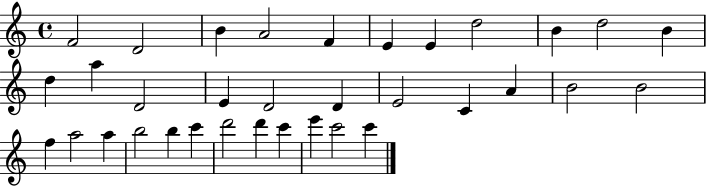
{
  \clef treble
  \time 4/4
  \defaultTimeSignature
  \key c \major
  f'2 d'2 | b'4 a'2 f'4 | e'4 e'4 d''2 | b'4 d''2 b'4 | \break d''4 a''4 d'2 | e'4 d'2 d'4 | e'2 c'4 a'4 | b'2 b'2 | \break f''4 a''2 a''4 | b''2 b''4 c'''4 | d'''2 d'''4 c'''4 | e'''4 c'''2 c'''4 | \break \bar "|."
}